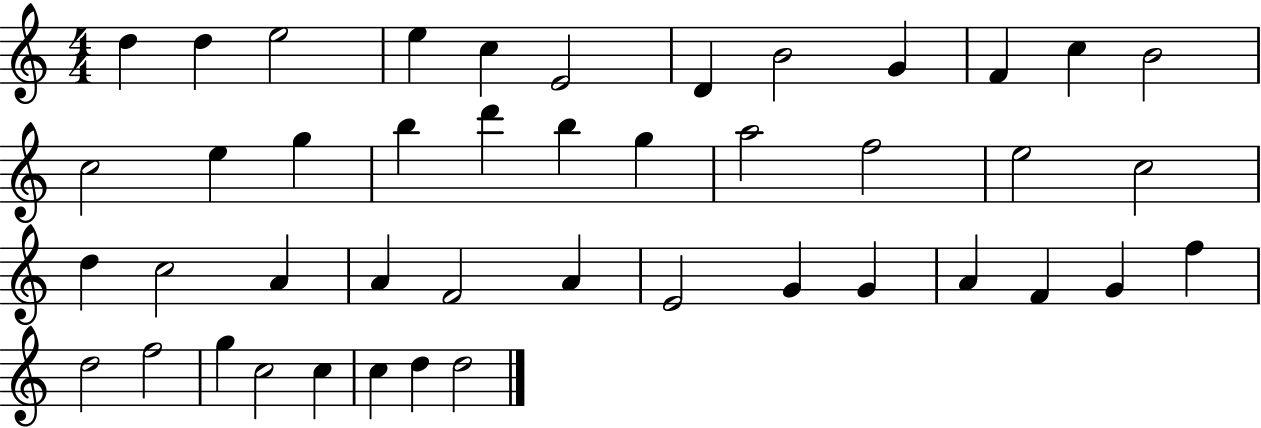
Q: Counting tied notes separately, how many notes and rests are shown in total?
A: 44